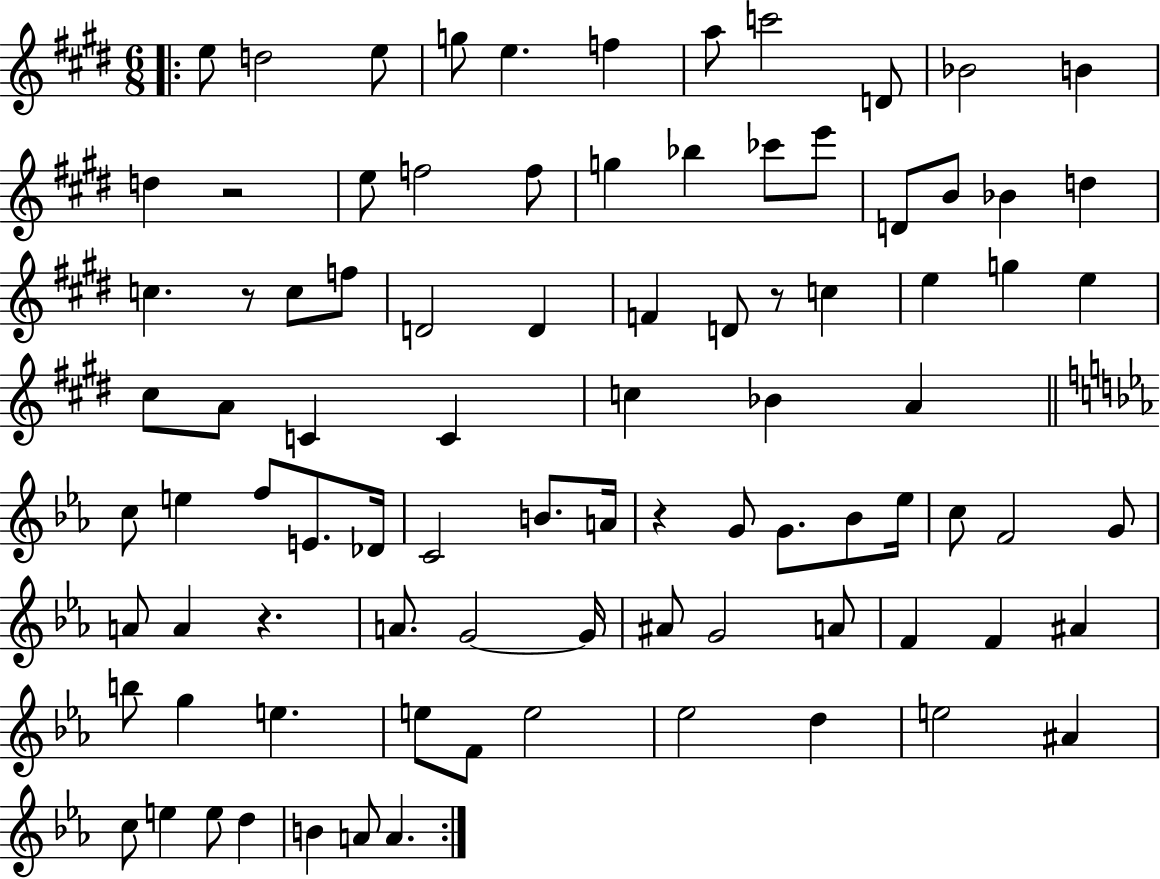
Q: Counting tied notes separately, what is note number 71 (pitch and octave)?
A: E5